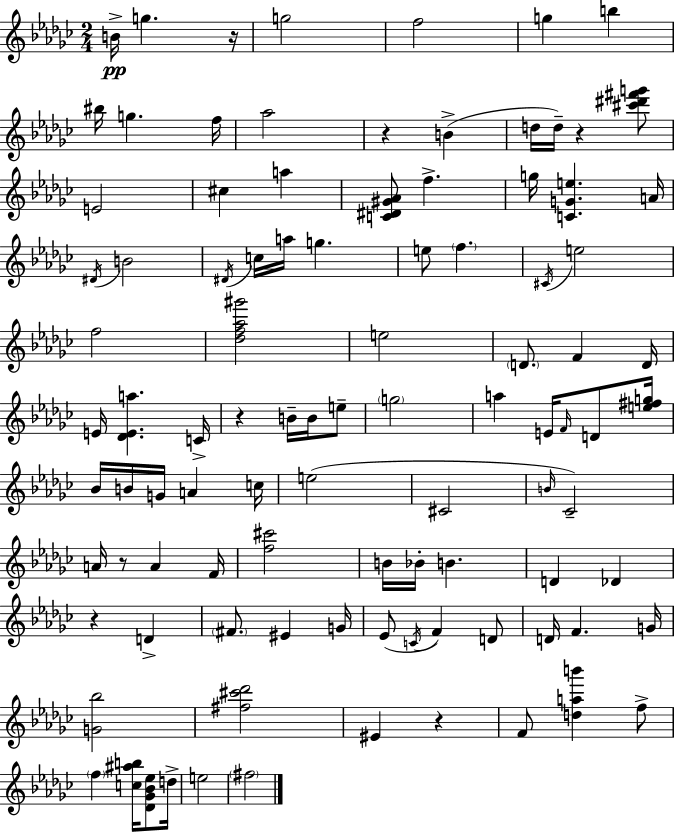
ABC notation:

X:1
T:
M:2/4
L:1/8
K:Ebm
!pp!!accent!=B/2 =g3 z/2 | =g4 | f4 | =g2 =b2 |
^b/2 =g3 f/2 | a4 | z2 (!accent!=B2 | =d/2 !tenuto!=d/2) z2 [^c'^d'^f'=g'] |
=E4 | ^c2 =a2 | [=C^D^GA] !accent!f3 | =g/2 [=C=G=e]3 =A/2 |
{/^D/2} =B4 | {/^D/2} =c/2 =a/2 =g3 | =e f3 | {/^C/2} =e4 |
f4 | [dfa^g']4 | =e4 | =D3/2 F2 =D/2 |
=E/2 [D=E=a]3 !accent!=C/2 | z2 !tenuto!=B/2 =B/2 !tenuto!=e | =g4 | =a2 =E/2 {F/2} =D [=e^f=g]/2 |
B/2 =B/2 =G/2 =A2 =c/2 | (=e4 | ^C4 | {=B/2} !tenuto!C4) |
=A/2 z =A2 F/2 | [f^c']4 | =B/2 ._B/2 =B3 | =D2 _D2 |
z2 !accent!=D2 | ^F3/2 ^E2 =G/2 | (E {/=C/2} F2) =D | =D/2 F3 =G/2 |
[=Gb]4 | [^f^c'd']4 | ^E2 z2 | F [=d=a=b']2 !accent!f |
f2 [=c^a=b]/2 [DG_Be] !accent!=d/2 | =e4 | ^f4 |]